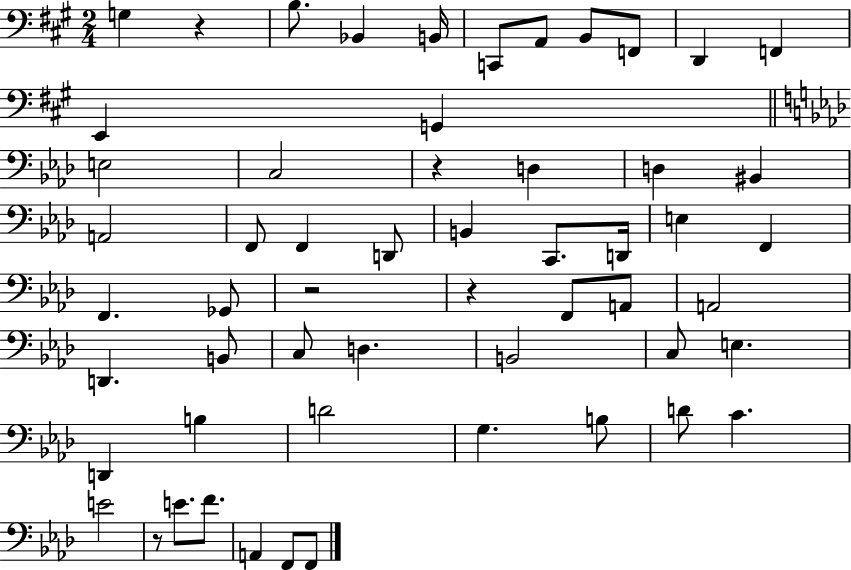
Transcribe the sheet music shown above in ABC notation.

X:1
T:
M:2/4
L:1/8
K:A clef=bass
=G,2 z2 | B,3/2 _B,,2 =B,,/2 | =C,, A,, B,, =F,, | D,,2 =F,,2 |
E,,2 =G,,2 ||
K:Ab clef=bass
=E,4 | C,4 | z2 =D,2 | =D,2 ^B,,2 |
=A,,4 | F,, F,,2 =D,, | =B,,2 C,,3/2 =D,,/2 | =E,2 F,,2 |
F,,3 _G,, | z4 | z2 F,, =A,, | =A,,4 |
=D,,3 =B,, | C, =D,3 | =B,,4 | C, =E,3 |
=D,,2 =B,2 | =D4 | G,3 =B, | =D C3 |
=E4 | z =E3/2 F3/2 | =A,,2 F,, F,, |]